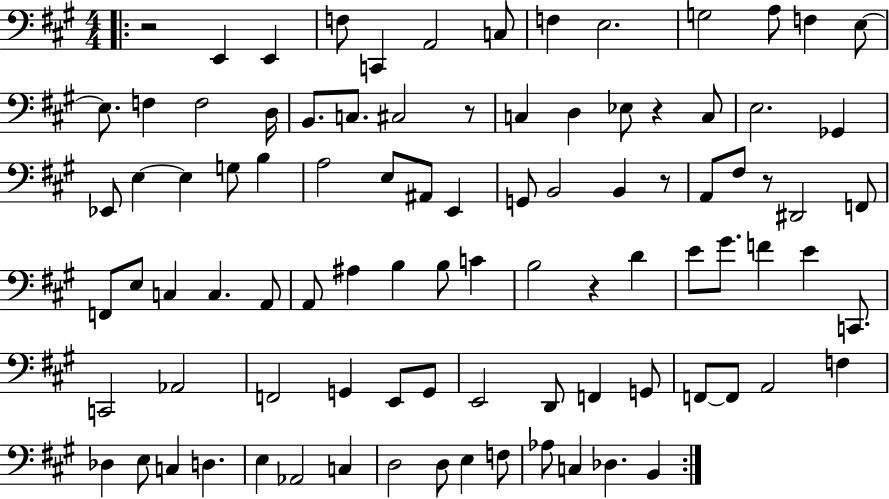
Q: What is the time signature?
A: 4/4